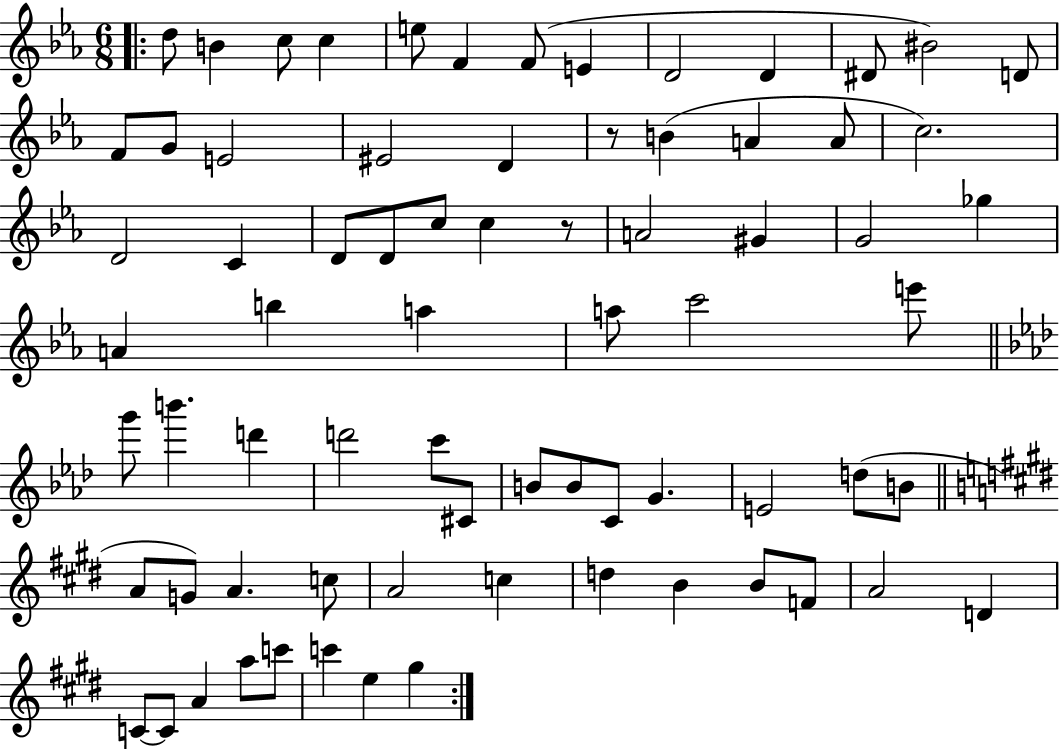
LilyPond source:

{
  \clef treble
  \numericTimeSignature
  \time 6/8
  \key ees \major
  \repeat volta 2 { \bar ".|:" d''8 b'4 c''8 c''4 | e''8 f'4 f'8( e'4 | d'2 d'4 | dis'8 bis'2) d'8 | \break f'8 g'8 e'2 | eis'2 d'4 | r8 b'4( a'4 a'8 | c''2.) | \break d'2 c'4 | d'8 d'8 c''8 c''4 r8 | a'2 gis'4 | g'2 ges''4 | \break a'4 b''4 a''4 | a''8 c'''2 e'''8 | \bar "||" \break \key aes \major g'''8 b'''4. d'''4 | d'''2 c'''8 cis'8 | b'8 b'8 c'8 g'4. | e'2 d''8( b'8 | \break \bar "||" \break \key e \major a'8 g'8) a'4. c''8 | a'2 c''4 | d''4 b'4 b'8 f'8 | a'2 d'4 | \break c'8~ c'8 a'4 a''8 c'''8 | c'''4 e''4 gis''4 | }
}